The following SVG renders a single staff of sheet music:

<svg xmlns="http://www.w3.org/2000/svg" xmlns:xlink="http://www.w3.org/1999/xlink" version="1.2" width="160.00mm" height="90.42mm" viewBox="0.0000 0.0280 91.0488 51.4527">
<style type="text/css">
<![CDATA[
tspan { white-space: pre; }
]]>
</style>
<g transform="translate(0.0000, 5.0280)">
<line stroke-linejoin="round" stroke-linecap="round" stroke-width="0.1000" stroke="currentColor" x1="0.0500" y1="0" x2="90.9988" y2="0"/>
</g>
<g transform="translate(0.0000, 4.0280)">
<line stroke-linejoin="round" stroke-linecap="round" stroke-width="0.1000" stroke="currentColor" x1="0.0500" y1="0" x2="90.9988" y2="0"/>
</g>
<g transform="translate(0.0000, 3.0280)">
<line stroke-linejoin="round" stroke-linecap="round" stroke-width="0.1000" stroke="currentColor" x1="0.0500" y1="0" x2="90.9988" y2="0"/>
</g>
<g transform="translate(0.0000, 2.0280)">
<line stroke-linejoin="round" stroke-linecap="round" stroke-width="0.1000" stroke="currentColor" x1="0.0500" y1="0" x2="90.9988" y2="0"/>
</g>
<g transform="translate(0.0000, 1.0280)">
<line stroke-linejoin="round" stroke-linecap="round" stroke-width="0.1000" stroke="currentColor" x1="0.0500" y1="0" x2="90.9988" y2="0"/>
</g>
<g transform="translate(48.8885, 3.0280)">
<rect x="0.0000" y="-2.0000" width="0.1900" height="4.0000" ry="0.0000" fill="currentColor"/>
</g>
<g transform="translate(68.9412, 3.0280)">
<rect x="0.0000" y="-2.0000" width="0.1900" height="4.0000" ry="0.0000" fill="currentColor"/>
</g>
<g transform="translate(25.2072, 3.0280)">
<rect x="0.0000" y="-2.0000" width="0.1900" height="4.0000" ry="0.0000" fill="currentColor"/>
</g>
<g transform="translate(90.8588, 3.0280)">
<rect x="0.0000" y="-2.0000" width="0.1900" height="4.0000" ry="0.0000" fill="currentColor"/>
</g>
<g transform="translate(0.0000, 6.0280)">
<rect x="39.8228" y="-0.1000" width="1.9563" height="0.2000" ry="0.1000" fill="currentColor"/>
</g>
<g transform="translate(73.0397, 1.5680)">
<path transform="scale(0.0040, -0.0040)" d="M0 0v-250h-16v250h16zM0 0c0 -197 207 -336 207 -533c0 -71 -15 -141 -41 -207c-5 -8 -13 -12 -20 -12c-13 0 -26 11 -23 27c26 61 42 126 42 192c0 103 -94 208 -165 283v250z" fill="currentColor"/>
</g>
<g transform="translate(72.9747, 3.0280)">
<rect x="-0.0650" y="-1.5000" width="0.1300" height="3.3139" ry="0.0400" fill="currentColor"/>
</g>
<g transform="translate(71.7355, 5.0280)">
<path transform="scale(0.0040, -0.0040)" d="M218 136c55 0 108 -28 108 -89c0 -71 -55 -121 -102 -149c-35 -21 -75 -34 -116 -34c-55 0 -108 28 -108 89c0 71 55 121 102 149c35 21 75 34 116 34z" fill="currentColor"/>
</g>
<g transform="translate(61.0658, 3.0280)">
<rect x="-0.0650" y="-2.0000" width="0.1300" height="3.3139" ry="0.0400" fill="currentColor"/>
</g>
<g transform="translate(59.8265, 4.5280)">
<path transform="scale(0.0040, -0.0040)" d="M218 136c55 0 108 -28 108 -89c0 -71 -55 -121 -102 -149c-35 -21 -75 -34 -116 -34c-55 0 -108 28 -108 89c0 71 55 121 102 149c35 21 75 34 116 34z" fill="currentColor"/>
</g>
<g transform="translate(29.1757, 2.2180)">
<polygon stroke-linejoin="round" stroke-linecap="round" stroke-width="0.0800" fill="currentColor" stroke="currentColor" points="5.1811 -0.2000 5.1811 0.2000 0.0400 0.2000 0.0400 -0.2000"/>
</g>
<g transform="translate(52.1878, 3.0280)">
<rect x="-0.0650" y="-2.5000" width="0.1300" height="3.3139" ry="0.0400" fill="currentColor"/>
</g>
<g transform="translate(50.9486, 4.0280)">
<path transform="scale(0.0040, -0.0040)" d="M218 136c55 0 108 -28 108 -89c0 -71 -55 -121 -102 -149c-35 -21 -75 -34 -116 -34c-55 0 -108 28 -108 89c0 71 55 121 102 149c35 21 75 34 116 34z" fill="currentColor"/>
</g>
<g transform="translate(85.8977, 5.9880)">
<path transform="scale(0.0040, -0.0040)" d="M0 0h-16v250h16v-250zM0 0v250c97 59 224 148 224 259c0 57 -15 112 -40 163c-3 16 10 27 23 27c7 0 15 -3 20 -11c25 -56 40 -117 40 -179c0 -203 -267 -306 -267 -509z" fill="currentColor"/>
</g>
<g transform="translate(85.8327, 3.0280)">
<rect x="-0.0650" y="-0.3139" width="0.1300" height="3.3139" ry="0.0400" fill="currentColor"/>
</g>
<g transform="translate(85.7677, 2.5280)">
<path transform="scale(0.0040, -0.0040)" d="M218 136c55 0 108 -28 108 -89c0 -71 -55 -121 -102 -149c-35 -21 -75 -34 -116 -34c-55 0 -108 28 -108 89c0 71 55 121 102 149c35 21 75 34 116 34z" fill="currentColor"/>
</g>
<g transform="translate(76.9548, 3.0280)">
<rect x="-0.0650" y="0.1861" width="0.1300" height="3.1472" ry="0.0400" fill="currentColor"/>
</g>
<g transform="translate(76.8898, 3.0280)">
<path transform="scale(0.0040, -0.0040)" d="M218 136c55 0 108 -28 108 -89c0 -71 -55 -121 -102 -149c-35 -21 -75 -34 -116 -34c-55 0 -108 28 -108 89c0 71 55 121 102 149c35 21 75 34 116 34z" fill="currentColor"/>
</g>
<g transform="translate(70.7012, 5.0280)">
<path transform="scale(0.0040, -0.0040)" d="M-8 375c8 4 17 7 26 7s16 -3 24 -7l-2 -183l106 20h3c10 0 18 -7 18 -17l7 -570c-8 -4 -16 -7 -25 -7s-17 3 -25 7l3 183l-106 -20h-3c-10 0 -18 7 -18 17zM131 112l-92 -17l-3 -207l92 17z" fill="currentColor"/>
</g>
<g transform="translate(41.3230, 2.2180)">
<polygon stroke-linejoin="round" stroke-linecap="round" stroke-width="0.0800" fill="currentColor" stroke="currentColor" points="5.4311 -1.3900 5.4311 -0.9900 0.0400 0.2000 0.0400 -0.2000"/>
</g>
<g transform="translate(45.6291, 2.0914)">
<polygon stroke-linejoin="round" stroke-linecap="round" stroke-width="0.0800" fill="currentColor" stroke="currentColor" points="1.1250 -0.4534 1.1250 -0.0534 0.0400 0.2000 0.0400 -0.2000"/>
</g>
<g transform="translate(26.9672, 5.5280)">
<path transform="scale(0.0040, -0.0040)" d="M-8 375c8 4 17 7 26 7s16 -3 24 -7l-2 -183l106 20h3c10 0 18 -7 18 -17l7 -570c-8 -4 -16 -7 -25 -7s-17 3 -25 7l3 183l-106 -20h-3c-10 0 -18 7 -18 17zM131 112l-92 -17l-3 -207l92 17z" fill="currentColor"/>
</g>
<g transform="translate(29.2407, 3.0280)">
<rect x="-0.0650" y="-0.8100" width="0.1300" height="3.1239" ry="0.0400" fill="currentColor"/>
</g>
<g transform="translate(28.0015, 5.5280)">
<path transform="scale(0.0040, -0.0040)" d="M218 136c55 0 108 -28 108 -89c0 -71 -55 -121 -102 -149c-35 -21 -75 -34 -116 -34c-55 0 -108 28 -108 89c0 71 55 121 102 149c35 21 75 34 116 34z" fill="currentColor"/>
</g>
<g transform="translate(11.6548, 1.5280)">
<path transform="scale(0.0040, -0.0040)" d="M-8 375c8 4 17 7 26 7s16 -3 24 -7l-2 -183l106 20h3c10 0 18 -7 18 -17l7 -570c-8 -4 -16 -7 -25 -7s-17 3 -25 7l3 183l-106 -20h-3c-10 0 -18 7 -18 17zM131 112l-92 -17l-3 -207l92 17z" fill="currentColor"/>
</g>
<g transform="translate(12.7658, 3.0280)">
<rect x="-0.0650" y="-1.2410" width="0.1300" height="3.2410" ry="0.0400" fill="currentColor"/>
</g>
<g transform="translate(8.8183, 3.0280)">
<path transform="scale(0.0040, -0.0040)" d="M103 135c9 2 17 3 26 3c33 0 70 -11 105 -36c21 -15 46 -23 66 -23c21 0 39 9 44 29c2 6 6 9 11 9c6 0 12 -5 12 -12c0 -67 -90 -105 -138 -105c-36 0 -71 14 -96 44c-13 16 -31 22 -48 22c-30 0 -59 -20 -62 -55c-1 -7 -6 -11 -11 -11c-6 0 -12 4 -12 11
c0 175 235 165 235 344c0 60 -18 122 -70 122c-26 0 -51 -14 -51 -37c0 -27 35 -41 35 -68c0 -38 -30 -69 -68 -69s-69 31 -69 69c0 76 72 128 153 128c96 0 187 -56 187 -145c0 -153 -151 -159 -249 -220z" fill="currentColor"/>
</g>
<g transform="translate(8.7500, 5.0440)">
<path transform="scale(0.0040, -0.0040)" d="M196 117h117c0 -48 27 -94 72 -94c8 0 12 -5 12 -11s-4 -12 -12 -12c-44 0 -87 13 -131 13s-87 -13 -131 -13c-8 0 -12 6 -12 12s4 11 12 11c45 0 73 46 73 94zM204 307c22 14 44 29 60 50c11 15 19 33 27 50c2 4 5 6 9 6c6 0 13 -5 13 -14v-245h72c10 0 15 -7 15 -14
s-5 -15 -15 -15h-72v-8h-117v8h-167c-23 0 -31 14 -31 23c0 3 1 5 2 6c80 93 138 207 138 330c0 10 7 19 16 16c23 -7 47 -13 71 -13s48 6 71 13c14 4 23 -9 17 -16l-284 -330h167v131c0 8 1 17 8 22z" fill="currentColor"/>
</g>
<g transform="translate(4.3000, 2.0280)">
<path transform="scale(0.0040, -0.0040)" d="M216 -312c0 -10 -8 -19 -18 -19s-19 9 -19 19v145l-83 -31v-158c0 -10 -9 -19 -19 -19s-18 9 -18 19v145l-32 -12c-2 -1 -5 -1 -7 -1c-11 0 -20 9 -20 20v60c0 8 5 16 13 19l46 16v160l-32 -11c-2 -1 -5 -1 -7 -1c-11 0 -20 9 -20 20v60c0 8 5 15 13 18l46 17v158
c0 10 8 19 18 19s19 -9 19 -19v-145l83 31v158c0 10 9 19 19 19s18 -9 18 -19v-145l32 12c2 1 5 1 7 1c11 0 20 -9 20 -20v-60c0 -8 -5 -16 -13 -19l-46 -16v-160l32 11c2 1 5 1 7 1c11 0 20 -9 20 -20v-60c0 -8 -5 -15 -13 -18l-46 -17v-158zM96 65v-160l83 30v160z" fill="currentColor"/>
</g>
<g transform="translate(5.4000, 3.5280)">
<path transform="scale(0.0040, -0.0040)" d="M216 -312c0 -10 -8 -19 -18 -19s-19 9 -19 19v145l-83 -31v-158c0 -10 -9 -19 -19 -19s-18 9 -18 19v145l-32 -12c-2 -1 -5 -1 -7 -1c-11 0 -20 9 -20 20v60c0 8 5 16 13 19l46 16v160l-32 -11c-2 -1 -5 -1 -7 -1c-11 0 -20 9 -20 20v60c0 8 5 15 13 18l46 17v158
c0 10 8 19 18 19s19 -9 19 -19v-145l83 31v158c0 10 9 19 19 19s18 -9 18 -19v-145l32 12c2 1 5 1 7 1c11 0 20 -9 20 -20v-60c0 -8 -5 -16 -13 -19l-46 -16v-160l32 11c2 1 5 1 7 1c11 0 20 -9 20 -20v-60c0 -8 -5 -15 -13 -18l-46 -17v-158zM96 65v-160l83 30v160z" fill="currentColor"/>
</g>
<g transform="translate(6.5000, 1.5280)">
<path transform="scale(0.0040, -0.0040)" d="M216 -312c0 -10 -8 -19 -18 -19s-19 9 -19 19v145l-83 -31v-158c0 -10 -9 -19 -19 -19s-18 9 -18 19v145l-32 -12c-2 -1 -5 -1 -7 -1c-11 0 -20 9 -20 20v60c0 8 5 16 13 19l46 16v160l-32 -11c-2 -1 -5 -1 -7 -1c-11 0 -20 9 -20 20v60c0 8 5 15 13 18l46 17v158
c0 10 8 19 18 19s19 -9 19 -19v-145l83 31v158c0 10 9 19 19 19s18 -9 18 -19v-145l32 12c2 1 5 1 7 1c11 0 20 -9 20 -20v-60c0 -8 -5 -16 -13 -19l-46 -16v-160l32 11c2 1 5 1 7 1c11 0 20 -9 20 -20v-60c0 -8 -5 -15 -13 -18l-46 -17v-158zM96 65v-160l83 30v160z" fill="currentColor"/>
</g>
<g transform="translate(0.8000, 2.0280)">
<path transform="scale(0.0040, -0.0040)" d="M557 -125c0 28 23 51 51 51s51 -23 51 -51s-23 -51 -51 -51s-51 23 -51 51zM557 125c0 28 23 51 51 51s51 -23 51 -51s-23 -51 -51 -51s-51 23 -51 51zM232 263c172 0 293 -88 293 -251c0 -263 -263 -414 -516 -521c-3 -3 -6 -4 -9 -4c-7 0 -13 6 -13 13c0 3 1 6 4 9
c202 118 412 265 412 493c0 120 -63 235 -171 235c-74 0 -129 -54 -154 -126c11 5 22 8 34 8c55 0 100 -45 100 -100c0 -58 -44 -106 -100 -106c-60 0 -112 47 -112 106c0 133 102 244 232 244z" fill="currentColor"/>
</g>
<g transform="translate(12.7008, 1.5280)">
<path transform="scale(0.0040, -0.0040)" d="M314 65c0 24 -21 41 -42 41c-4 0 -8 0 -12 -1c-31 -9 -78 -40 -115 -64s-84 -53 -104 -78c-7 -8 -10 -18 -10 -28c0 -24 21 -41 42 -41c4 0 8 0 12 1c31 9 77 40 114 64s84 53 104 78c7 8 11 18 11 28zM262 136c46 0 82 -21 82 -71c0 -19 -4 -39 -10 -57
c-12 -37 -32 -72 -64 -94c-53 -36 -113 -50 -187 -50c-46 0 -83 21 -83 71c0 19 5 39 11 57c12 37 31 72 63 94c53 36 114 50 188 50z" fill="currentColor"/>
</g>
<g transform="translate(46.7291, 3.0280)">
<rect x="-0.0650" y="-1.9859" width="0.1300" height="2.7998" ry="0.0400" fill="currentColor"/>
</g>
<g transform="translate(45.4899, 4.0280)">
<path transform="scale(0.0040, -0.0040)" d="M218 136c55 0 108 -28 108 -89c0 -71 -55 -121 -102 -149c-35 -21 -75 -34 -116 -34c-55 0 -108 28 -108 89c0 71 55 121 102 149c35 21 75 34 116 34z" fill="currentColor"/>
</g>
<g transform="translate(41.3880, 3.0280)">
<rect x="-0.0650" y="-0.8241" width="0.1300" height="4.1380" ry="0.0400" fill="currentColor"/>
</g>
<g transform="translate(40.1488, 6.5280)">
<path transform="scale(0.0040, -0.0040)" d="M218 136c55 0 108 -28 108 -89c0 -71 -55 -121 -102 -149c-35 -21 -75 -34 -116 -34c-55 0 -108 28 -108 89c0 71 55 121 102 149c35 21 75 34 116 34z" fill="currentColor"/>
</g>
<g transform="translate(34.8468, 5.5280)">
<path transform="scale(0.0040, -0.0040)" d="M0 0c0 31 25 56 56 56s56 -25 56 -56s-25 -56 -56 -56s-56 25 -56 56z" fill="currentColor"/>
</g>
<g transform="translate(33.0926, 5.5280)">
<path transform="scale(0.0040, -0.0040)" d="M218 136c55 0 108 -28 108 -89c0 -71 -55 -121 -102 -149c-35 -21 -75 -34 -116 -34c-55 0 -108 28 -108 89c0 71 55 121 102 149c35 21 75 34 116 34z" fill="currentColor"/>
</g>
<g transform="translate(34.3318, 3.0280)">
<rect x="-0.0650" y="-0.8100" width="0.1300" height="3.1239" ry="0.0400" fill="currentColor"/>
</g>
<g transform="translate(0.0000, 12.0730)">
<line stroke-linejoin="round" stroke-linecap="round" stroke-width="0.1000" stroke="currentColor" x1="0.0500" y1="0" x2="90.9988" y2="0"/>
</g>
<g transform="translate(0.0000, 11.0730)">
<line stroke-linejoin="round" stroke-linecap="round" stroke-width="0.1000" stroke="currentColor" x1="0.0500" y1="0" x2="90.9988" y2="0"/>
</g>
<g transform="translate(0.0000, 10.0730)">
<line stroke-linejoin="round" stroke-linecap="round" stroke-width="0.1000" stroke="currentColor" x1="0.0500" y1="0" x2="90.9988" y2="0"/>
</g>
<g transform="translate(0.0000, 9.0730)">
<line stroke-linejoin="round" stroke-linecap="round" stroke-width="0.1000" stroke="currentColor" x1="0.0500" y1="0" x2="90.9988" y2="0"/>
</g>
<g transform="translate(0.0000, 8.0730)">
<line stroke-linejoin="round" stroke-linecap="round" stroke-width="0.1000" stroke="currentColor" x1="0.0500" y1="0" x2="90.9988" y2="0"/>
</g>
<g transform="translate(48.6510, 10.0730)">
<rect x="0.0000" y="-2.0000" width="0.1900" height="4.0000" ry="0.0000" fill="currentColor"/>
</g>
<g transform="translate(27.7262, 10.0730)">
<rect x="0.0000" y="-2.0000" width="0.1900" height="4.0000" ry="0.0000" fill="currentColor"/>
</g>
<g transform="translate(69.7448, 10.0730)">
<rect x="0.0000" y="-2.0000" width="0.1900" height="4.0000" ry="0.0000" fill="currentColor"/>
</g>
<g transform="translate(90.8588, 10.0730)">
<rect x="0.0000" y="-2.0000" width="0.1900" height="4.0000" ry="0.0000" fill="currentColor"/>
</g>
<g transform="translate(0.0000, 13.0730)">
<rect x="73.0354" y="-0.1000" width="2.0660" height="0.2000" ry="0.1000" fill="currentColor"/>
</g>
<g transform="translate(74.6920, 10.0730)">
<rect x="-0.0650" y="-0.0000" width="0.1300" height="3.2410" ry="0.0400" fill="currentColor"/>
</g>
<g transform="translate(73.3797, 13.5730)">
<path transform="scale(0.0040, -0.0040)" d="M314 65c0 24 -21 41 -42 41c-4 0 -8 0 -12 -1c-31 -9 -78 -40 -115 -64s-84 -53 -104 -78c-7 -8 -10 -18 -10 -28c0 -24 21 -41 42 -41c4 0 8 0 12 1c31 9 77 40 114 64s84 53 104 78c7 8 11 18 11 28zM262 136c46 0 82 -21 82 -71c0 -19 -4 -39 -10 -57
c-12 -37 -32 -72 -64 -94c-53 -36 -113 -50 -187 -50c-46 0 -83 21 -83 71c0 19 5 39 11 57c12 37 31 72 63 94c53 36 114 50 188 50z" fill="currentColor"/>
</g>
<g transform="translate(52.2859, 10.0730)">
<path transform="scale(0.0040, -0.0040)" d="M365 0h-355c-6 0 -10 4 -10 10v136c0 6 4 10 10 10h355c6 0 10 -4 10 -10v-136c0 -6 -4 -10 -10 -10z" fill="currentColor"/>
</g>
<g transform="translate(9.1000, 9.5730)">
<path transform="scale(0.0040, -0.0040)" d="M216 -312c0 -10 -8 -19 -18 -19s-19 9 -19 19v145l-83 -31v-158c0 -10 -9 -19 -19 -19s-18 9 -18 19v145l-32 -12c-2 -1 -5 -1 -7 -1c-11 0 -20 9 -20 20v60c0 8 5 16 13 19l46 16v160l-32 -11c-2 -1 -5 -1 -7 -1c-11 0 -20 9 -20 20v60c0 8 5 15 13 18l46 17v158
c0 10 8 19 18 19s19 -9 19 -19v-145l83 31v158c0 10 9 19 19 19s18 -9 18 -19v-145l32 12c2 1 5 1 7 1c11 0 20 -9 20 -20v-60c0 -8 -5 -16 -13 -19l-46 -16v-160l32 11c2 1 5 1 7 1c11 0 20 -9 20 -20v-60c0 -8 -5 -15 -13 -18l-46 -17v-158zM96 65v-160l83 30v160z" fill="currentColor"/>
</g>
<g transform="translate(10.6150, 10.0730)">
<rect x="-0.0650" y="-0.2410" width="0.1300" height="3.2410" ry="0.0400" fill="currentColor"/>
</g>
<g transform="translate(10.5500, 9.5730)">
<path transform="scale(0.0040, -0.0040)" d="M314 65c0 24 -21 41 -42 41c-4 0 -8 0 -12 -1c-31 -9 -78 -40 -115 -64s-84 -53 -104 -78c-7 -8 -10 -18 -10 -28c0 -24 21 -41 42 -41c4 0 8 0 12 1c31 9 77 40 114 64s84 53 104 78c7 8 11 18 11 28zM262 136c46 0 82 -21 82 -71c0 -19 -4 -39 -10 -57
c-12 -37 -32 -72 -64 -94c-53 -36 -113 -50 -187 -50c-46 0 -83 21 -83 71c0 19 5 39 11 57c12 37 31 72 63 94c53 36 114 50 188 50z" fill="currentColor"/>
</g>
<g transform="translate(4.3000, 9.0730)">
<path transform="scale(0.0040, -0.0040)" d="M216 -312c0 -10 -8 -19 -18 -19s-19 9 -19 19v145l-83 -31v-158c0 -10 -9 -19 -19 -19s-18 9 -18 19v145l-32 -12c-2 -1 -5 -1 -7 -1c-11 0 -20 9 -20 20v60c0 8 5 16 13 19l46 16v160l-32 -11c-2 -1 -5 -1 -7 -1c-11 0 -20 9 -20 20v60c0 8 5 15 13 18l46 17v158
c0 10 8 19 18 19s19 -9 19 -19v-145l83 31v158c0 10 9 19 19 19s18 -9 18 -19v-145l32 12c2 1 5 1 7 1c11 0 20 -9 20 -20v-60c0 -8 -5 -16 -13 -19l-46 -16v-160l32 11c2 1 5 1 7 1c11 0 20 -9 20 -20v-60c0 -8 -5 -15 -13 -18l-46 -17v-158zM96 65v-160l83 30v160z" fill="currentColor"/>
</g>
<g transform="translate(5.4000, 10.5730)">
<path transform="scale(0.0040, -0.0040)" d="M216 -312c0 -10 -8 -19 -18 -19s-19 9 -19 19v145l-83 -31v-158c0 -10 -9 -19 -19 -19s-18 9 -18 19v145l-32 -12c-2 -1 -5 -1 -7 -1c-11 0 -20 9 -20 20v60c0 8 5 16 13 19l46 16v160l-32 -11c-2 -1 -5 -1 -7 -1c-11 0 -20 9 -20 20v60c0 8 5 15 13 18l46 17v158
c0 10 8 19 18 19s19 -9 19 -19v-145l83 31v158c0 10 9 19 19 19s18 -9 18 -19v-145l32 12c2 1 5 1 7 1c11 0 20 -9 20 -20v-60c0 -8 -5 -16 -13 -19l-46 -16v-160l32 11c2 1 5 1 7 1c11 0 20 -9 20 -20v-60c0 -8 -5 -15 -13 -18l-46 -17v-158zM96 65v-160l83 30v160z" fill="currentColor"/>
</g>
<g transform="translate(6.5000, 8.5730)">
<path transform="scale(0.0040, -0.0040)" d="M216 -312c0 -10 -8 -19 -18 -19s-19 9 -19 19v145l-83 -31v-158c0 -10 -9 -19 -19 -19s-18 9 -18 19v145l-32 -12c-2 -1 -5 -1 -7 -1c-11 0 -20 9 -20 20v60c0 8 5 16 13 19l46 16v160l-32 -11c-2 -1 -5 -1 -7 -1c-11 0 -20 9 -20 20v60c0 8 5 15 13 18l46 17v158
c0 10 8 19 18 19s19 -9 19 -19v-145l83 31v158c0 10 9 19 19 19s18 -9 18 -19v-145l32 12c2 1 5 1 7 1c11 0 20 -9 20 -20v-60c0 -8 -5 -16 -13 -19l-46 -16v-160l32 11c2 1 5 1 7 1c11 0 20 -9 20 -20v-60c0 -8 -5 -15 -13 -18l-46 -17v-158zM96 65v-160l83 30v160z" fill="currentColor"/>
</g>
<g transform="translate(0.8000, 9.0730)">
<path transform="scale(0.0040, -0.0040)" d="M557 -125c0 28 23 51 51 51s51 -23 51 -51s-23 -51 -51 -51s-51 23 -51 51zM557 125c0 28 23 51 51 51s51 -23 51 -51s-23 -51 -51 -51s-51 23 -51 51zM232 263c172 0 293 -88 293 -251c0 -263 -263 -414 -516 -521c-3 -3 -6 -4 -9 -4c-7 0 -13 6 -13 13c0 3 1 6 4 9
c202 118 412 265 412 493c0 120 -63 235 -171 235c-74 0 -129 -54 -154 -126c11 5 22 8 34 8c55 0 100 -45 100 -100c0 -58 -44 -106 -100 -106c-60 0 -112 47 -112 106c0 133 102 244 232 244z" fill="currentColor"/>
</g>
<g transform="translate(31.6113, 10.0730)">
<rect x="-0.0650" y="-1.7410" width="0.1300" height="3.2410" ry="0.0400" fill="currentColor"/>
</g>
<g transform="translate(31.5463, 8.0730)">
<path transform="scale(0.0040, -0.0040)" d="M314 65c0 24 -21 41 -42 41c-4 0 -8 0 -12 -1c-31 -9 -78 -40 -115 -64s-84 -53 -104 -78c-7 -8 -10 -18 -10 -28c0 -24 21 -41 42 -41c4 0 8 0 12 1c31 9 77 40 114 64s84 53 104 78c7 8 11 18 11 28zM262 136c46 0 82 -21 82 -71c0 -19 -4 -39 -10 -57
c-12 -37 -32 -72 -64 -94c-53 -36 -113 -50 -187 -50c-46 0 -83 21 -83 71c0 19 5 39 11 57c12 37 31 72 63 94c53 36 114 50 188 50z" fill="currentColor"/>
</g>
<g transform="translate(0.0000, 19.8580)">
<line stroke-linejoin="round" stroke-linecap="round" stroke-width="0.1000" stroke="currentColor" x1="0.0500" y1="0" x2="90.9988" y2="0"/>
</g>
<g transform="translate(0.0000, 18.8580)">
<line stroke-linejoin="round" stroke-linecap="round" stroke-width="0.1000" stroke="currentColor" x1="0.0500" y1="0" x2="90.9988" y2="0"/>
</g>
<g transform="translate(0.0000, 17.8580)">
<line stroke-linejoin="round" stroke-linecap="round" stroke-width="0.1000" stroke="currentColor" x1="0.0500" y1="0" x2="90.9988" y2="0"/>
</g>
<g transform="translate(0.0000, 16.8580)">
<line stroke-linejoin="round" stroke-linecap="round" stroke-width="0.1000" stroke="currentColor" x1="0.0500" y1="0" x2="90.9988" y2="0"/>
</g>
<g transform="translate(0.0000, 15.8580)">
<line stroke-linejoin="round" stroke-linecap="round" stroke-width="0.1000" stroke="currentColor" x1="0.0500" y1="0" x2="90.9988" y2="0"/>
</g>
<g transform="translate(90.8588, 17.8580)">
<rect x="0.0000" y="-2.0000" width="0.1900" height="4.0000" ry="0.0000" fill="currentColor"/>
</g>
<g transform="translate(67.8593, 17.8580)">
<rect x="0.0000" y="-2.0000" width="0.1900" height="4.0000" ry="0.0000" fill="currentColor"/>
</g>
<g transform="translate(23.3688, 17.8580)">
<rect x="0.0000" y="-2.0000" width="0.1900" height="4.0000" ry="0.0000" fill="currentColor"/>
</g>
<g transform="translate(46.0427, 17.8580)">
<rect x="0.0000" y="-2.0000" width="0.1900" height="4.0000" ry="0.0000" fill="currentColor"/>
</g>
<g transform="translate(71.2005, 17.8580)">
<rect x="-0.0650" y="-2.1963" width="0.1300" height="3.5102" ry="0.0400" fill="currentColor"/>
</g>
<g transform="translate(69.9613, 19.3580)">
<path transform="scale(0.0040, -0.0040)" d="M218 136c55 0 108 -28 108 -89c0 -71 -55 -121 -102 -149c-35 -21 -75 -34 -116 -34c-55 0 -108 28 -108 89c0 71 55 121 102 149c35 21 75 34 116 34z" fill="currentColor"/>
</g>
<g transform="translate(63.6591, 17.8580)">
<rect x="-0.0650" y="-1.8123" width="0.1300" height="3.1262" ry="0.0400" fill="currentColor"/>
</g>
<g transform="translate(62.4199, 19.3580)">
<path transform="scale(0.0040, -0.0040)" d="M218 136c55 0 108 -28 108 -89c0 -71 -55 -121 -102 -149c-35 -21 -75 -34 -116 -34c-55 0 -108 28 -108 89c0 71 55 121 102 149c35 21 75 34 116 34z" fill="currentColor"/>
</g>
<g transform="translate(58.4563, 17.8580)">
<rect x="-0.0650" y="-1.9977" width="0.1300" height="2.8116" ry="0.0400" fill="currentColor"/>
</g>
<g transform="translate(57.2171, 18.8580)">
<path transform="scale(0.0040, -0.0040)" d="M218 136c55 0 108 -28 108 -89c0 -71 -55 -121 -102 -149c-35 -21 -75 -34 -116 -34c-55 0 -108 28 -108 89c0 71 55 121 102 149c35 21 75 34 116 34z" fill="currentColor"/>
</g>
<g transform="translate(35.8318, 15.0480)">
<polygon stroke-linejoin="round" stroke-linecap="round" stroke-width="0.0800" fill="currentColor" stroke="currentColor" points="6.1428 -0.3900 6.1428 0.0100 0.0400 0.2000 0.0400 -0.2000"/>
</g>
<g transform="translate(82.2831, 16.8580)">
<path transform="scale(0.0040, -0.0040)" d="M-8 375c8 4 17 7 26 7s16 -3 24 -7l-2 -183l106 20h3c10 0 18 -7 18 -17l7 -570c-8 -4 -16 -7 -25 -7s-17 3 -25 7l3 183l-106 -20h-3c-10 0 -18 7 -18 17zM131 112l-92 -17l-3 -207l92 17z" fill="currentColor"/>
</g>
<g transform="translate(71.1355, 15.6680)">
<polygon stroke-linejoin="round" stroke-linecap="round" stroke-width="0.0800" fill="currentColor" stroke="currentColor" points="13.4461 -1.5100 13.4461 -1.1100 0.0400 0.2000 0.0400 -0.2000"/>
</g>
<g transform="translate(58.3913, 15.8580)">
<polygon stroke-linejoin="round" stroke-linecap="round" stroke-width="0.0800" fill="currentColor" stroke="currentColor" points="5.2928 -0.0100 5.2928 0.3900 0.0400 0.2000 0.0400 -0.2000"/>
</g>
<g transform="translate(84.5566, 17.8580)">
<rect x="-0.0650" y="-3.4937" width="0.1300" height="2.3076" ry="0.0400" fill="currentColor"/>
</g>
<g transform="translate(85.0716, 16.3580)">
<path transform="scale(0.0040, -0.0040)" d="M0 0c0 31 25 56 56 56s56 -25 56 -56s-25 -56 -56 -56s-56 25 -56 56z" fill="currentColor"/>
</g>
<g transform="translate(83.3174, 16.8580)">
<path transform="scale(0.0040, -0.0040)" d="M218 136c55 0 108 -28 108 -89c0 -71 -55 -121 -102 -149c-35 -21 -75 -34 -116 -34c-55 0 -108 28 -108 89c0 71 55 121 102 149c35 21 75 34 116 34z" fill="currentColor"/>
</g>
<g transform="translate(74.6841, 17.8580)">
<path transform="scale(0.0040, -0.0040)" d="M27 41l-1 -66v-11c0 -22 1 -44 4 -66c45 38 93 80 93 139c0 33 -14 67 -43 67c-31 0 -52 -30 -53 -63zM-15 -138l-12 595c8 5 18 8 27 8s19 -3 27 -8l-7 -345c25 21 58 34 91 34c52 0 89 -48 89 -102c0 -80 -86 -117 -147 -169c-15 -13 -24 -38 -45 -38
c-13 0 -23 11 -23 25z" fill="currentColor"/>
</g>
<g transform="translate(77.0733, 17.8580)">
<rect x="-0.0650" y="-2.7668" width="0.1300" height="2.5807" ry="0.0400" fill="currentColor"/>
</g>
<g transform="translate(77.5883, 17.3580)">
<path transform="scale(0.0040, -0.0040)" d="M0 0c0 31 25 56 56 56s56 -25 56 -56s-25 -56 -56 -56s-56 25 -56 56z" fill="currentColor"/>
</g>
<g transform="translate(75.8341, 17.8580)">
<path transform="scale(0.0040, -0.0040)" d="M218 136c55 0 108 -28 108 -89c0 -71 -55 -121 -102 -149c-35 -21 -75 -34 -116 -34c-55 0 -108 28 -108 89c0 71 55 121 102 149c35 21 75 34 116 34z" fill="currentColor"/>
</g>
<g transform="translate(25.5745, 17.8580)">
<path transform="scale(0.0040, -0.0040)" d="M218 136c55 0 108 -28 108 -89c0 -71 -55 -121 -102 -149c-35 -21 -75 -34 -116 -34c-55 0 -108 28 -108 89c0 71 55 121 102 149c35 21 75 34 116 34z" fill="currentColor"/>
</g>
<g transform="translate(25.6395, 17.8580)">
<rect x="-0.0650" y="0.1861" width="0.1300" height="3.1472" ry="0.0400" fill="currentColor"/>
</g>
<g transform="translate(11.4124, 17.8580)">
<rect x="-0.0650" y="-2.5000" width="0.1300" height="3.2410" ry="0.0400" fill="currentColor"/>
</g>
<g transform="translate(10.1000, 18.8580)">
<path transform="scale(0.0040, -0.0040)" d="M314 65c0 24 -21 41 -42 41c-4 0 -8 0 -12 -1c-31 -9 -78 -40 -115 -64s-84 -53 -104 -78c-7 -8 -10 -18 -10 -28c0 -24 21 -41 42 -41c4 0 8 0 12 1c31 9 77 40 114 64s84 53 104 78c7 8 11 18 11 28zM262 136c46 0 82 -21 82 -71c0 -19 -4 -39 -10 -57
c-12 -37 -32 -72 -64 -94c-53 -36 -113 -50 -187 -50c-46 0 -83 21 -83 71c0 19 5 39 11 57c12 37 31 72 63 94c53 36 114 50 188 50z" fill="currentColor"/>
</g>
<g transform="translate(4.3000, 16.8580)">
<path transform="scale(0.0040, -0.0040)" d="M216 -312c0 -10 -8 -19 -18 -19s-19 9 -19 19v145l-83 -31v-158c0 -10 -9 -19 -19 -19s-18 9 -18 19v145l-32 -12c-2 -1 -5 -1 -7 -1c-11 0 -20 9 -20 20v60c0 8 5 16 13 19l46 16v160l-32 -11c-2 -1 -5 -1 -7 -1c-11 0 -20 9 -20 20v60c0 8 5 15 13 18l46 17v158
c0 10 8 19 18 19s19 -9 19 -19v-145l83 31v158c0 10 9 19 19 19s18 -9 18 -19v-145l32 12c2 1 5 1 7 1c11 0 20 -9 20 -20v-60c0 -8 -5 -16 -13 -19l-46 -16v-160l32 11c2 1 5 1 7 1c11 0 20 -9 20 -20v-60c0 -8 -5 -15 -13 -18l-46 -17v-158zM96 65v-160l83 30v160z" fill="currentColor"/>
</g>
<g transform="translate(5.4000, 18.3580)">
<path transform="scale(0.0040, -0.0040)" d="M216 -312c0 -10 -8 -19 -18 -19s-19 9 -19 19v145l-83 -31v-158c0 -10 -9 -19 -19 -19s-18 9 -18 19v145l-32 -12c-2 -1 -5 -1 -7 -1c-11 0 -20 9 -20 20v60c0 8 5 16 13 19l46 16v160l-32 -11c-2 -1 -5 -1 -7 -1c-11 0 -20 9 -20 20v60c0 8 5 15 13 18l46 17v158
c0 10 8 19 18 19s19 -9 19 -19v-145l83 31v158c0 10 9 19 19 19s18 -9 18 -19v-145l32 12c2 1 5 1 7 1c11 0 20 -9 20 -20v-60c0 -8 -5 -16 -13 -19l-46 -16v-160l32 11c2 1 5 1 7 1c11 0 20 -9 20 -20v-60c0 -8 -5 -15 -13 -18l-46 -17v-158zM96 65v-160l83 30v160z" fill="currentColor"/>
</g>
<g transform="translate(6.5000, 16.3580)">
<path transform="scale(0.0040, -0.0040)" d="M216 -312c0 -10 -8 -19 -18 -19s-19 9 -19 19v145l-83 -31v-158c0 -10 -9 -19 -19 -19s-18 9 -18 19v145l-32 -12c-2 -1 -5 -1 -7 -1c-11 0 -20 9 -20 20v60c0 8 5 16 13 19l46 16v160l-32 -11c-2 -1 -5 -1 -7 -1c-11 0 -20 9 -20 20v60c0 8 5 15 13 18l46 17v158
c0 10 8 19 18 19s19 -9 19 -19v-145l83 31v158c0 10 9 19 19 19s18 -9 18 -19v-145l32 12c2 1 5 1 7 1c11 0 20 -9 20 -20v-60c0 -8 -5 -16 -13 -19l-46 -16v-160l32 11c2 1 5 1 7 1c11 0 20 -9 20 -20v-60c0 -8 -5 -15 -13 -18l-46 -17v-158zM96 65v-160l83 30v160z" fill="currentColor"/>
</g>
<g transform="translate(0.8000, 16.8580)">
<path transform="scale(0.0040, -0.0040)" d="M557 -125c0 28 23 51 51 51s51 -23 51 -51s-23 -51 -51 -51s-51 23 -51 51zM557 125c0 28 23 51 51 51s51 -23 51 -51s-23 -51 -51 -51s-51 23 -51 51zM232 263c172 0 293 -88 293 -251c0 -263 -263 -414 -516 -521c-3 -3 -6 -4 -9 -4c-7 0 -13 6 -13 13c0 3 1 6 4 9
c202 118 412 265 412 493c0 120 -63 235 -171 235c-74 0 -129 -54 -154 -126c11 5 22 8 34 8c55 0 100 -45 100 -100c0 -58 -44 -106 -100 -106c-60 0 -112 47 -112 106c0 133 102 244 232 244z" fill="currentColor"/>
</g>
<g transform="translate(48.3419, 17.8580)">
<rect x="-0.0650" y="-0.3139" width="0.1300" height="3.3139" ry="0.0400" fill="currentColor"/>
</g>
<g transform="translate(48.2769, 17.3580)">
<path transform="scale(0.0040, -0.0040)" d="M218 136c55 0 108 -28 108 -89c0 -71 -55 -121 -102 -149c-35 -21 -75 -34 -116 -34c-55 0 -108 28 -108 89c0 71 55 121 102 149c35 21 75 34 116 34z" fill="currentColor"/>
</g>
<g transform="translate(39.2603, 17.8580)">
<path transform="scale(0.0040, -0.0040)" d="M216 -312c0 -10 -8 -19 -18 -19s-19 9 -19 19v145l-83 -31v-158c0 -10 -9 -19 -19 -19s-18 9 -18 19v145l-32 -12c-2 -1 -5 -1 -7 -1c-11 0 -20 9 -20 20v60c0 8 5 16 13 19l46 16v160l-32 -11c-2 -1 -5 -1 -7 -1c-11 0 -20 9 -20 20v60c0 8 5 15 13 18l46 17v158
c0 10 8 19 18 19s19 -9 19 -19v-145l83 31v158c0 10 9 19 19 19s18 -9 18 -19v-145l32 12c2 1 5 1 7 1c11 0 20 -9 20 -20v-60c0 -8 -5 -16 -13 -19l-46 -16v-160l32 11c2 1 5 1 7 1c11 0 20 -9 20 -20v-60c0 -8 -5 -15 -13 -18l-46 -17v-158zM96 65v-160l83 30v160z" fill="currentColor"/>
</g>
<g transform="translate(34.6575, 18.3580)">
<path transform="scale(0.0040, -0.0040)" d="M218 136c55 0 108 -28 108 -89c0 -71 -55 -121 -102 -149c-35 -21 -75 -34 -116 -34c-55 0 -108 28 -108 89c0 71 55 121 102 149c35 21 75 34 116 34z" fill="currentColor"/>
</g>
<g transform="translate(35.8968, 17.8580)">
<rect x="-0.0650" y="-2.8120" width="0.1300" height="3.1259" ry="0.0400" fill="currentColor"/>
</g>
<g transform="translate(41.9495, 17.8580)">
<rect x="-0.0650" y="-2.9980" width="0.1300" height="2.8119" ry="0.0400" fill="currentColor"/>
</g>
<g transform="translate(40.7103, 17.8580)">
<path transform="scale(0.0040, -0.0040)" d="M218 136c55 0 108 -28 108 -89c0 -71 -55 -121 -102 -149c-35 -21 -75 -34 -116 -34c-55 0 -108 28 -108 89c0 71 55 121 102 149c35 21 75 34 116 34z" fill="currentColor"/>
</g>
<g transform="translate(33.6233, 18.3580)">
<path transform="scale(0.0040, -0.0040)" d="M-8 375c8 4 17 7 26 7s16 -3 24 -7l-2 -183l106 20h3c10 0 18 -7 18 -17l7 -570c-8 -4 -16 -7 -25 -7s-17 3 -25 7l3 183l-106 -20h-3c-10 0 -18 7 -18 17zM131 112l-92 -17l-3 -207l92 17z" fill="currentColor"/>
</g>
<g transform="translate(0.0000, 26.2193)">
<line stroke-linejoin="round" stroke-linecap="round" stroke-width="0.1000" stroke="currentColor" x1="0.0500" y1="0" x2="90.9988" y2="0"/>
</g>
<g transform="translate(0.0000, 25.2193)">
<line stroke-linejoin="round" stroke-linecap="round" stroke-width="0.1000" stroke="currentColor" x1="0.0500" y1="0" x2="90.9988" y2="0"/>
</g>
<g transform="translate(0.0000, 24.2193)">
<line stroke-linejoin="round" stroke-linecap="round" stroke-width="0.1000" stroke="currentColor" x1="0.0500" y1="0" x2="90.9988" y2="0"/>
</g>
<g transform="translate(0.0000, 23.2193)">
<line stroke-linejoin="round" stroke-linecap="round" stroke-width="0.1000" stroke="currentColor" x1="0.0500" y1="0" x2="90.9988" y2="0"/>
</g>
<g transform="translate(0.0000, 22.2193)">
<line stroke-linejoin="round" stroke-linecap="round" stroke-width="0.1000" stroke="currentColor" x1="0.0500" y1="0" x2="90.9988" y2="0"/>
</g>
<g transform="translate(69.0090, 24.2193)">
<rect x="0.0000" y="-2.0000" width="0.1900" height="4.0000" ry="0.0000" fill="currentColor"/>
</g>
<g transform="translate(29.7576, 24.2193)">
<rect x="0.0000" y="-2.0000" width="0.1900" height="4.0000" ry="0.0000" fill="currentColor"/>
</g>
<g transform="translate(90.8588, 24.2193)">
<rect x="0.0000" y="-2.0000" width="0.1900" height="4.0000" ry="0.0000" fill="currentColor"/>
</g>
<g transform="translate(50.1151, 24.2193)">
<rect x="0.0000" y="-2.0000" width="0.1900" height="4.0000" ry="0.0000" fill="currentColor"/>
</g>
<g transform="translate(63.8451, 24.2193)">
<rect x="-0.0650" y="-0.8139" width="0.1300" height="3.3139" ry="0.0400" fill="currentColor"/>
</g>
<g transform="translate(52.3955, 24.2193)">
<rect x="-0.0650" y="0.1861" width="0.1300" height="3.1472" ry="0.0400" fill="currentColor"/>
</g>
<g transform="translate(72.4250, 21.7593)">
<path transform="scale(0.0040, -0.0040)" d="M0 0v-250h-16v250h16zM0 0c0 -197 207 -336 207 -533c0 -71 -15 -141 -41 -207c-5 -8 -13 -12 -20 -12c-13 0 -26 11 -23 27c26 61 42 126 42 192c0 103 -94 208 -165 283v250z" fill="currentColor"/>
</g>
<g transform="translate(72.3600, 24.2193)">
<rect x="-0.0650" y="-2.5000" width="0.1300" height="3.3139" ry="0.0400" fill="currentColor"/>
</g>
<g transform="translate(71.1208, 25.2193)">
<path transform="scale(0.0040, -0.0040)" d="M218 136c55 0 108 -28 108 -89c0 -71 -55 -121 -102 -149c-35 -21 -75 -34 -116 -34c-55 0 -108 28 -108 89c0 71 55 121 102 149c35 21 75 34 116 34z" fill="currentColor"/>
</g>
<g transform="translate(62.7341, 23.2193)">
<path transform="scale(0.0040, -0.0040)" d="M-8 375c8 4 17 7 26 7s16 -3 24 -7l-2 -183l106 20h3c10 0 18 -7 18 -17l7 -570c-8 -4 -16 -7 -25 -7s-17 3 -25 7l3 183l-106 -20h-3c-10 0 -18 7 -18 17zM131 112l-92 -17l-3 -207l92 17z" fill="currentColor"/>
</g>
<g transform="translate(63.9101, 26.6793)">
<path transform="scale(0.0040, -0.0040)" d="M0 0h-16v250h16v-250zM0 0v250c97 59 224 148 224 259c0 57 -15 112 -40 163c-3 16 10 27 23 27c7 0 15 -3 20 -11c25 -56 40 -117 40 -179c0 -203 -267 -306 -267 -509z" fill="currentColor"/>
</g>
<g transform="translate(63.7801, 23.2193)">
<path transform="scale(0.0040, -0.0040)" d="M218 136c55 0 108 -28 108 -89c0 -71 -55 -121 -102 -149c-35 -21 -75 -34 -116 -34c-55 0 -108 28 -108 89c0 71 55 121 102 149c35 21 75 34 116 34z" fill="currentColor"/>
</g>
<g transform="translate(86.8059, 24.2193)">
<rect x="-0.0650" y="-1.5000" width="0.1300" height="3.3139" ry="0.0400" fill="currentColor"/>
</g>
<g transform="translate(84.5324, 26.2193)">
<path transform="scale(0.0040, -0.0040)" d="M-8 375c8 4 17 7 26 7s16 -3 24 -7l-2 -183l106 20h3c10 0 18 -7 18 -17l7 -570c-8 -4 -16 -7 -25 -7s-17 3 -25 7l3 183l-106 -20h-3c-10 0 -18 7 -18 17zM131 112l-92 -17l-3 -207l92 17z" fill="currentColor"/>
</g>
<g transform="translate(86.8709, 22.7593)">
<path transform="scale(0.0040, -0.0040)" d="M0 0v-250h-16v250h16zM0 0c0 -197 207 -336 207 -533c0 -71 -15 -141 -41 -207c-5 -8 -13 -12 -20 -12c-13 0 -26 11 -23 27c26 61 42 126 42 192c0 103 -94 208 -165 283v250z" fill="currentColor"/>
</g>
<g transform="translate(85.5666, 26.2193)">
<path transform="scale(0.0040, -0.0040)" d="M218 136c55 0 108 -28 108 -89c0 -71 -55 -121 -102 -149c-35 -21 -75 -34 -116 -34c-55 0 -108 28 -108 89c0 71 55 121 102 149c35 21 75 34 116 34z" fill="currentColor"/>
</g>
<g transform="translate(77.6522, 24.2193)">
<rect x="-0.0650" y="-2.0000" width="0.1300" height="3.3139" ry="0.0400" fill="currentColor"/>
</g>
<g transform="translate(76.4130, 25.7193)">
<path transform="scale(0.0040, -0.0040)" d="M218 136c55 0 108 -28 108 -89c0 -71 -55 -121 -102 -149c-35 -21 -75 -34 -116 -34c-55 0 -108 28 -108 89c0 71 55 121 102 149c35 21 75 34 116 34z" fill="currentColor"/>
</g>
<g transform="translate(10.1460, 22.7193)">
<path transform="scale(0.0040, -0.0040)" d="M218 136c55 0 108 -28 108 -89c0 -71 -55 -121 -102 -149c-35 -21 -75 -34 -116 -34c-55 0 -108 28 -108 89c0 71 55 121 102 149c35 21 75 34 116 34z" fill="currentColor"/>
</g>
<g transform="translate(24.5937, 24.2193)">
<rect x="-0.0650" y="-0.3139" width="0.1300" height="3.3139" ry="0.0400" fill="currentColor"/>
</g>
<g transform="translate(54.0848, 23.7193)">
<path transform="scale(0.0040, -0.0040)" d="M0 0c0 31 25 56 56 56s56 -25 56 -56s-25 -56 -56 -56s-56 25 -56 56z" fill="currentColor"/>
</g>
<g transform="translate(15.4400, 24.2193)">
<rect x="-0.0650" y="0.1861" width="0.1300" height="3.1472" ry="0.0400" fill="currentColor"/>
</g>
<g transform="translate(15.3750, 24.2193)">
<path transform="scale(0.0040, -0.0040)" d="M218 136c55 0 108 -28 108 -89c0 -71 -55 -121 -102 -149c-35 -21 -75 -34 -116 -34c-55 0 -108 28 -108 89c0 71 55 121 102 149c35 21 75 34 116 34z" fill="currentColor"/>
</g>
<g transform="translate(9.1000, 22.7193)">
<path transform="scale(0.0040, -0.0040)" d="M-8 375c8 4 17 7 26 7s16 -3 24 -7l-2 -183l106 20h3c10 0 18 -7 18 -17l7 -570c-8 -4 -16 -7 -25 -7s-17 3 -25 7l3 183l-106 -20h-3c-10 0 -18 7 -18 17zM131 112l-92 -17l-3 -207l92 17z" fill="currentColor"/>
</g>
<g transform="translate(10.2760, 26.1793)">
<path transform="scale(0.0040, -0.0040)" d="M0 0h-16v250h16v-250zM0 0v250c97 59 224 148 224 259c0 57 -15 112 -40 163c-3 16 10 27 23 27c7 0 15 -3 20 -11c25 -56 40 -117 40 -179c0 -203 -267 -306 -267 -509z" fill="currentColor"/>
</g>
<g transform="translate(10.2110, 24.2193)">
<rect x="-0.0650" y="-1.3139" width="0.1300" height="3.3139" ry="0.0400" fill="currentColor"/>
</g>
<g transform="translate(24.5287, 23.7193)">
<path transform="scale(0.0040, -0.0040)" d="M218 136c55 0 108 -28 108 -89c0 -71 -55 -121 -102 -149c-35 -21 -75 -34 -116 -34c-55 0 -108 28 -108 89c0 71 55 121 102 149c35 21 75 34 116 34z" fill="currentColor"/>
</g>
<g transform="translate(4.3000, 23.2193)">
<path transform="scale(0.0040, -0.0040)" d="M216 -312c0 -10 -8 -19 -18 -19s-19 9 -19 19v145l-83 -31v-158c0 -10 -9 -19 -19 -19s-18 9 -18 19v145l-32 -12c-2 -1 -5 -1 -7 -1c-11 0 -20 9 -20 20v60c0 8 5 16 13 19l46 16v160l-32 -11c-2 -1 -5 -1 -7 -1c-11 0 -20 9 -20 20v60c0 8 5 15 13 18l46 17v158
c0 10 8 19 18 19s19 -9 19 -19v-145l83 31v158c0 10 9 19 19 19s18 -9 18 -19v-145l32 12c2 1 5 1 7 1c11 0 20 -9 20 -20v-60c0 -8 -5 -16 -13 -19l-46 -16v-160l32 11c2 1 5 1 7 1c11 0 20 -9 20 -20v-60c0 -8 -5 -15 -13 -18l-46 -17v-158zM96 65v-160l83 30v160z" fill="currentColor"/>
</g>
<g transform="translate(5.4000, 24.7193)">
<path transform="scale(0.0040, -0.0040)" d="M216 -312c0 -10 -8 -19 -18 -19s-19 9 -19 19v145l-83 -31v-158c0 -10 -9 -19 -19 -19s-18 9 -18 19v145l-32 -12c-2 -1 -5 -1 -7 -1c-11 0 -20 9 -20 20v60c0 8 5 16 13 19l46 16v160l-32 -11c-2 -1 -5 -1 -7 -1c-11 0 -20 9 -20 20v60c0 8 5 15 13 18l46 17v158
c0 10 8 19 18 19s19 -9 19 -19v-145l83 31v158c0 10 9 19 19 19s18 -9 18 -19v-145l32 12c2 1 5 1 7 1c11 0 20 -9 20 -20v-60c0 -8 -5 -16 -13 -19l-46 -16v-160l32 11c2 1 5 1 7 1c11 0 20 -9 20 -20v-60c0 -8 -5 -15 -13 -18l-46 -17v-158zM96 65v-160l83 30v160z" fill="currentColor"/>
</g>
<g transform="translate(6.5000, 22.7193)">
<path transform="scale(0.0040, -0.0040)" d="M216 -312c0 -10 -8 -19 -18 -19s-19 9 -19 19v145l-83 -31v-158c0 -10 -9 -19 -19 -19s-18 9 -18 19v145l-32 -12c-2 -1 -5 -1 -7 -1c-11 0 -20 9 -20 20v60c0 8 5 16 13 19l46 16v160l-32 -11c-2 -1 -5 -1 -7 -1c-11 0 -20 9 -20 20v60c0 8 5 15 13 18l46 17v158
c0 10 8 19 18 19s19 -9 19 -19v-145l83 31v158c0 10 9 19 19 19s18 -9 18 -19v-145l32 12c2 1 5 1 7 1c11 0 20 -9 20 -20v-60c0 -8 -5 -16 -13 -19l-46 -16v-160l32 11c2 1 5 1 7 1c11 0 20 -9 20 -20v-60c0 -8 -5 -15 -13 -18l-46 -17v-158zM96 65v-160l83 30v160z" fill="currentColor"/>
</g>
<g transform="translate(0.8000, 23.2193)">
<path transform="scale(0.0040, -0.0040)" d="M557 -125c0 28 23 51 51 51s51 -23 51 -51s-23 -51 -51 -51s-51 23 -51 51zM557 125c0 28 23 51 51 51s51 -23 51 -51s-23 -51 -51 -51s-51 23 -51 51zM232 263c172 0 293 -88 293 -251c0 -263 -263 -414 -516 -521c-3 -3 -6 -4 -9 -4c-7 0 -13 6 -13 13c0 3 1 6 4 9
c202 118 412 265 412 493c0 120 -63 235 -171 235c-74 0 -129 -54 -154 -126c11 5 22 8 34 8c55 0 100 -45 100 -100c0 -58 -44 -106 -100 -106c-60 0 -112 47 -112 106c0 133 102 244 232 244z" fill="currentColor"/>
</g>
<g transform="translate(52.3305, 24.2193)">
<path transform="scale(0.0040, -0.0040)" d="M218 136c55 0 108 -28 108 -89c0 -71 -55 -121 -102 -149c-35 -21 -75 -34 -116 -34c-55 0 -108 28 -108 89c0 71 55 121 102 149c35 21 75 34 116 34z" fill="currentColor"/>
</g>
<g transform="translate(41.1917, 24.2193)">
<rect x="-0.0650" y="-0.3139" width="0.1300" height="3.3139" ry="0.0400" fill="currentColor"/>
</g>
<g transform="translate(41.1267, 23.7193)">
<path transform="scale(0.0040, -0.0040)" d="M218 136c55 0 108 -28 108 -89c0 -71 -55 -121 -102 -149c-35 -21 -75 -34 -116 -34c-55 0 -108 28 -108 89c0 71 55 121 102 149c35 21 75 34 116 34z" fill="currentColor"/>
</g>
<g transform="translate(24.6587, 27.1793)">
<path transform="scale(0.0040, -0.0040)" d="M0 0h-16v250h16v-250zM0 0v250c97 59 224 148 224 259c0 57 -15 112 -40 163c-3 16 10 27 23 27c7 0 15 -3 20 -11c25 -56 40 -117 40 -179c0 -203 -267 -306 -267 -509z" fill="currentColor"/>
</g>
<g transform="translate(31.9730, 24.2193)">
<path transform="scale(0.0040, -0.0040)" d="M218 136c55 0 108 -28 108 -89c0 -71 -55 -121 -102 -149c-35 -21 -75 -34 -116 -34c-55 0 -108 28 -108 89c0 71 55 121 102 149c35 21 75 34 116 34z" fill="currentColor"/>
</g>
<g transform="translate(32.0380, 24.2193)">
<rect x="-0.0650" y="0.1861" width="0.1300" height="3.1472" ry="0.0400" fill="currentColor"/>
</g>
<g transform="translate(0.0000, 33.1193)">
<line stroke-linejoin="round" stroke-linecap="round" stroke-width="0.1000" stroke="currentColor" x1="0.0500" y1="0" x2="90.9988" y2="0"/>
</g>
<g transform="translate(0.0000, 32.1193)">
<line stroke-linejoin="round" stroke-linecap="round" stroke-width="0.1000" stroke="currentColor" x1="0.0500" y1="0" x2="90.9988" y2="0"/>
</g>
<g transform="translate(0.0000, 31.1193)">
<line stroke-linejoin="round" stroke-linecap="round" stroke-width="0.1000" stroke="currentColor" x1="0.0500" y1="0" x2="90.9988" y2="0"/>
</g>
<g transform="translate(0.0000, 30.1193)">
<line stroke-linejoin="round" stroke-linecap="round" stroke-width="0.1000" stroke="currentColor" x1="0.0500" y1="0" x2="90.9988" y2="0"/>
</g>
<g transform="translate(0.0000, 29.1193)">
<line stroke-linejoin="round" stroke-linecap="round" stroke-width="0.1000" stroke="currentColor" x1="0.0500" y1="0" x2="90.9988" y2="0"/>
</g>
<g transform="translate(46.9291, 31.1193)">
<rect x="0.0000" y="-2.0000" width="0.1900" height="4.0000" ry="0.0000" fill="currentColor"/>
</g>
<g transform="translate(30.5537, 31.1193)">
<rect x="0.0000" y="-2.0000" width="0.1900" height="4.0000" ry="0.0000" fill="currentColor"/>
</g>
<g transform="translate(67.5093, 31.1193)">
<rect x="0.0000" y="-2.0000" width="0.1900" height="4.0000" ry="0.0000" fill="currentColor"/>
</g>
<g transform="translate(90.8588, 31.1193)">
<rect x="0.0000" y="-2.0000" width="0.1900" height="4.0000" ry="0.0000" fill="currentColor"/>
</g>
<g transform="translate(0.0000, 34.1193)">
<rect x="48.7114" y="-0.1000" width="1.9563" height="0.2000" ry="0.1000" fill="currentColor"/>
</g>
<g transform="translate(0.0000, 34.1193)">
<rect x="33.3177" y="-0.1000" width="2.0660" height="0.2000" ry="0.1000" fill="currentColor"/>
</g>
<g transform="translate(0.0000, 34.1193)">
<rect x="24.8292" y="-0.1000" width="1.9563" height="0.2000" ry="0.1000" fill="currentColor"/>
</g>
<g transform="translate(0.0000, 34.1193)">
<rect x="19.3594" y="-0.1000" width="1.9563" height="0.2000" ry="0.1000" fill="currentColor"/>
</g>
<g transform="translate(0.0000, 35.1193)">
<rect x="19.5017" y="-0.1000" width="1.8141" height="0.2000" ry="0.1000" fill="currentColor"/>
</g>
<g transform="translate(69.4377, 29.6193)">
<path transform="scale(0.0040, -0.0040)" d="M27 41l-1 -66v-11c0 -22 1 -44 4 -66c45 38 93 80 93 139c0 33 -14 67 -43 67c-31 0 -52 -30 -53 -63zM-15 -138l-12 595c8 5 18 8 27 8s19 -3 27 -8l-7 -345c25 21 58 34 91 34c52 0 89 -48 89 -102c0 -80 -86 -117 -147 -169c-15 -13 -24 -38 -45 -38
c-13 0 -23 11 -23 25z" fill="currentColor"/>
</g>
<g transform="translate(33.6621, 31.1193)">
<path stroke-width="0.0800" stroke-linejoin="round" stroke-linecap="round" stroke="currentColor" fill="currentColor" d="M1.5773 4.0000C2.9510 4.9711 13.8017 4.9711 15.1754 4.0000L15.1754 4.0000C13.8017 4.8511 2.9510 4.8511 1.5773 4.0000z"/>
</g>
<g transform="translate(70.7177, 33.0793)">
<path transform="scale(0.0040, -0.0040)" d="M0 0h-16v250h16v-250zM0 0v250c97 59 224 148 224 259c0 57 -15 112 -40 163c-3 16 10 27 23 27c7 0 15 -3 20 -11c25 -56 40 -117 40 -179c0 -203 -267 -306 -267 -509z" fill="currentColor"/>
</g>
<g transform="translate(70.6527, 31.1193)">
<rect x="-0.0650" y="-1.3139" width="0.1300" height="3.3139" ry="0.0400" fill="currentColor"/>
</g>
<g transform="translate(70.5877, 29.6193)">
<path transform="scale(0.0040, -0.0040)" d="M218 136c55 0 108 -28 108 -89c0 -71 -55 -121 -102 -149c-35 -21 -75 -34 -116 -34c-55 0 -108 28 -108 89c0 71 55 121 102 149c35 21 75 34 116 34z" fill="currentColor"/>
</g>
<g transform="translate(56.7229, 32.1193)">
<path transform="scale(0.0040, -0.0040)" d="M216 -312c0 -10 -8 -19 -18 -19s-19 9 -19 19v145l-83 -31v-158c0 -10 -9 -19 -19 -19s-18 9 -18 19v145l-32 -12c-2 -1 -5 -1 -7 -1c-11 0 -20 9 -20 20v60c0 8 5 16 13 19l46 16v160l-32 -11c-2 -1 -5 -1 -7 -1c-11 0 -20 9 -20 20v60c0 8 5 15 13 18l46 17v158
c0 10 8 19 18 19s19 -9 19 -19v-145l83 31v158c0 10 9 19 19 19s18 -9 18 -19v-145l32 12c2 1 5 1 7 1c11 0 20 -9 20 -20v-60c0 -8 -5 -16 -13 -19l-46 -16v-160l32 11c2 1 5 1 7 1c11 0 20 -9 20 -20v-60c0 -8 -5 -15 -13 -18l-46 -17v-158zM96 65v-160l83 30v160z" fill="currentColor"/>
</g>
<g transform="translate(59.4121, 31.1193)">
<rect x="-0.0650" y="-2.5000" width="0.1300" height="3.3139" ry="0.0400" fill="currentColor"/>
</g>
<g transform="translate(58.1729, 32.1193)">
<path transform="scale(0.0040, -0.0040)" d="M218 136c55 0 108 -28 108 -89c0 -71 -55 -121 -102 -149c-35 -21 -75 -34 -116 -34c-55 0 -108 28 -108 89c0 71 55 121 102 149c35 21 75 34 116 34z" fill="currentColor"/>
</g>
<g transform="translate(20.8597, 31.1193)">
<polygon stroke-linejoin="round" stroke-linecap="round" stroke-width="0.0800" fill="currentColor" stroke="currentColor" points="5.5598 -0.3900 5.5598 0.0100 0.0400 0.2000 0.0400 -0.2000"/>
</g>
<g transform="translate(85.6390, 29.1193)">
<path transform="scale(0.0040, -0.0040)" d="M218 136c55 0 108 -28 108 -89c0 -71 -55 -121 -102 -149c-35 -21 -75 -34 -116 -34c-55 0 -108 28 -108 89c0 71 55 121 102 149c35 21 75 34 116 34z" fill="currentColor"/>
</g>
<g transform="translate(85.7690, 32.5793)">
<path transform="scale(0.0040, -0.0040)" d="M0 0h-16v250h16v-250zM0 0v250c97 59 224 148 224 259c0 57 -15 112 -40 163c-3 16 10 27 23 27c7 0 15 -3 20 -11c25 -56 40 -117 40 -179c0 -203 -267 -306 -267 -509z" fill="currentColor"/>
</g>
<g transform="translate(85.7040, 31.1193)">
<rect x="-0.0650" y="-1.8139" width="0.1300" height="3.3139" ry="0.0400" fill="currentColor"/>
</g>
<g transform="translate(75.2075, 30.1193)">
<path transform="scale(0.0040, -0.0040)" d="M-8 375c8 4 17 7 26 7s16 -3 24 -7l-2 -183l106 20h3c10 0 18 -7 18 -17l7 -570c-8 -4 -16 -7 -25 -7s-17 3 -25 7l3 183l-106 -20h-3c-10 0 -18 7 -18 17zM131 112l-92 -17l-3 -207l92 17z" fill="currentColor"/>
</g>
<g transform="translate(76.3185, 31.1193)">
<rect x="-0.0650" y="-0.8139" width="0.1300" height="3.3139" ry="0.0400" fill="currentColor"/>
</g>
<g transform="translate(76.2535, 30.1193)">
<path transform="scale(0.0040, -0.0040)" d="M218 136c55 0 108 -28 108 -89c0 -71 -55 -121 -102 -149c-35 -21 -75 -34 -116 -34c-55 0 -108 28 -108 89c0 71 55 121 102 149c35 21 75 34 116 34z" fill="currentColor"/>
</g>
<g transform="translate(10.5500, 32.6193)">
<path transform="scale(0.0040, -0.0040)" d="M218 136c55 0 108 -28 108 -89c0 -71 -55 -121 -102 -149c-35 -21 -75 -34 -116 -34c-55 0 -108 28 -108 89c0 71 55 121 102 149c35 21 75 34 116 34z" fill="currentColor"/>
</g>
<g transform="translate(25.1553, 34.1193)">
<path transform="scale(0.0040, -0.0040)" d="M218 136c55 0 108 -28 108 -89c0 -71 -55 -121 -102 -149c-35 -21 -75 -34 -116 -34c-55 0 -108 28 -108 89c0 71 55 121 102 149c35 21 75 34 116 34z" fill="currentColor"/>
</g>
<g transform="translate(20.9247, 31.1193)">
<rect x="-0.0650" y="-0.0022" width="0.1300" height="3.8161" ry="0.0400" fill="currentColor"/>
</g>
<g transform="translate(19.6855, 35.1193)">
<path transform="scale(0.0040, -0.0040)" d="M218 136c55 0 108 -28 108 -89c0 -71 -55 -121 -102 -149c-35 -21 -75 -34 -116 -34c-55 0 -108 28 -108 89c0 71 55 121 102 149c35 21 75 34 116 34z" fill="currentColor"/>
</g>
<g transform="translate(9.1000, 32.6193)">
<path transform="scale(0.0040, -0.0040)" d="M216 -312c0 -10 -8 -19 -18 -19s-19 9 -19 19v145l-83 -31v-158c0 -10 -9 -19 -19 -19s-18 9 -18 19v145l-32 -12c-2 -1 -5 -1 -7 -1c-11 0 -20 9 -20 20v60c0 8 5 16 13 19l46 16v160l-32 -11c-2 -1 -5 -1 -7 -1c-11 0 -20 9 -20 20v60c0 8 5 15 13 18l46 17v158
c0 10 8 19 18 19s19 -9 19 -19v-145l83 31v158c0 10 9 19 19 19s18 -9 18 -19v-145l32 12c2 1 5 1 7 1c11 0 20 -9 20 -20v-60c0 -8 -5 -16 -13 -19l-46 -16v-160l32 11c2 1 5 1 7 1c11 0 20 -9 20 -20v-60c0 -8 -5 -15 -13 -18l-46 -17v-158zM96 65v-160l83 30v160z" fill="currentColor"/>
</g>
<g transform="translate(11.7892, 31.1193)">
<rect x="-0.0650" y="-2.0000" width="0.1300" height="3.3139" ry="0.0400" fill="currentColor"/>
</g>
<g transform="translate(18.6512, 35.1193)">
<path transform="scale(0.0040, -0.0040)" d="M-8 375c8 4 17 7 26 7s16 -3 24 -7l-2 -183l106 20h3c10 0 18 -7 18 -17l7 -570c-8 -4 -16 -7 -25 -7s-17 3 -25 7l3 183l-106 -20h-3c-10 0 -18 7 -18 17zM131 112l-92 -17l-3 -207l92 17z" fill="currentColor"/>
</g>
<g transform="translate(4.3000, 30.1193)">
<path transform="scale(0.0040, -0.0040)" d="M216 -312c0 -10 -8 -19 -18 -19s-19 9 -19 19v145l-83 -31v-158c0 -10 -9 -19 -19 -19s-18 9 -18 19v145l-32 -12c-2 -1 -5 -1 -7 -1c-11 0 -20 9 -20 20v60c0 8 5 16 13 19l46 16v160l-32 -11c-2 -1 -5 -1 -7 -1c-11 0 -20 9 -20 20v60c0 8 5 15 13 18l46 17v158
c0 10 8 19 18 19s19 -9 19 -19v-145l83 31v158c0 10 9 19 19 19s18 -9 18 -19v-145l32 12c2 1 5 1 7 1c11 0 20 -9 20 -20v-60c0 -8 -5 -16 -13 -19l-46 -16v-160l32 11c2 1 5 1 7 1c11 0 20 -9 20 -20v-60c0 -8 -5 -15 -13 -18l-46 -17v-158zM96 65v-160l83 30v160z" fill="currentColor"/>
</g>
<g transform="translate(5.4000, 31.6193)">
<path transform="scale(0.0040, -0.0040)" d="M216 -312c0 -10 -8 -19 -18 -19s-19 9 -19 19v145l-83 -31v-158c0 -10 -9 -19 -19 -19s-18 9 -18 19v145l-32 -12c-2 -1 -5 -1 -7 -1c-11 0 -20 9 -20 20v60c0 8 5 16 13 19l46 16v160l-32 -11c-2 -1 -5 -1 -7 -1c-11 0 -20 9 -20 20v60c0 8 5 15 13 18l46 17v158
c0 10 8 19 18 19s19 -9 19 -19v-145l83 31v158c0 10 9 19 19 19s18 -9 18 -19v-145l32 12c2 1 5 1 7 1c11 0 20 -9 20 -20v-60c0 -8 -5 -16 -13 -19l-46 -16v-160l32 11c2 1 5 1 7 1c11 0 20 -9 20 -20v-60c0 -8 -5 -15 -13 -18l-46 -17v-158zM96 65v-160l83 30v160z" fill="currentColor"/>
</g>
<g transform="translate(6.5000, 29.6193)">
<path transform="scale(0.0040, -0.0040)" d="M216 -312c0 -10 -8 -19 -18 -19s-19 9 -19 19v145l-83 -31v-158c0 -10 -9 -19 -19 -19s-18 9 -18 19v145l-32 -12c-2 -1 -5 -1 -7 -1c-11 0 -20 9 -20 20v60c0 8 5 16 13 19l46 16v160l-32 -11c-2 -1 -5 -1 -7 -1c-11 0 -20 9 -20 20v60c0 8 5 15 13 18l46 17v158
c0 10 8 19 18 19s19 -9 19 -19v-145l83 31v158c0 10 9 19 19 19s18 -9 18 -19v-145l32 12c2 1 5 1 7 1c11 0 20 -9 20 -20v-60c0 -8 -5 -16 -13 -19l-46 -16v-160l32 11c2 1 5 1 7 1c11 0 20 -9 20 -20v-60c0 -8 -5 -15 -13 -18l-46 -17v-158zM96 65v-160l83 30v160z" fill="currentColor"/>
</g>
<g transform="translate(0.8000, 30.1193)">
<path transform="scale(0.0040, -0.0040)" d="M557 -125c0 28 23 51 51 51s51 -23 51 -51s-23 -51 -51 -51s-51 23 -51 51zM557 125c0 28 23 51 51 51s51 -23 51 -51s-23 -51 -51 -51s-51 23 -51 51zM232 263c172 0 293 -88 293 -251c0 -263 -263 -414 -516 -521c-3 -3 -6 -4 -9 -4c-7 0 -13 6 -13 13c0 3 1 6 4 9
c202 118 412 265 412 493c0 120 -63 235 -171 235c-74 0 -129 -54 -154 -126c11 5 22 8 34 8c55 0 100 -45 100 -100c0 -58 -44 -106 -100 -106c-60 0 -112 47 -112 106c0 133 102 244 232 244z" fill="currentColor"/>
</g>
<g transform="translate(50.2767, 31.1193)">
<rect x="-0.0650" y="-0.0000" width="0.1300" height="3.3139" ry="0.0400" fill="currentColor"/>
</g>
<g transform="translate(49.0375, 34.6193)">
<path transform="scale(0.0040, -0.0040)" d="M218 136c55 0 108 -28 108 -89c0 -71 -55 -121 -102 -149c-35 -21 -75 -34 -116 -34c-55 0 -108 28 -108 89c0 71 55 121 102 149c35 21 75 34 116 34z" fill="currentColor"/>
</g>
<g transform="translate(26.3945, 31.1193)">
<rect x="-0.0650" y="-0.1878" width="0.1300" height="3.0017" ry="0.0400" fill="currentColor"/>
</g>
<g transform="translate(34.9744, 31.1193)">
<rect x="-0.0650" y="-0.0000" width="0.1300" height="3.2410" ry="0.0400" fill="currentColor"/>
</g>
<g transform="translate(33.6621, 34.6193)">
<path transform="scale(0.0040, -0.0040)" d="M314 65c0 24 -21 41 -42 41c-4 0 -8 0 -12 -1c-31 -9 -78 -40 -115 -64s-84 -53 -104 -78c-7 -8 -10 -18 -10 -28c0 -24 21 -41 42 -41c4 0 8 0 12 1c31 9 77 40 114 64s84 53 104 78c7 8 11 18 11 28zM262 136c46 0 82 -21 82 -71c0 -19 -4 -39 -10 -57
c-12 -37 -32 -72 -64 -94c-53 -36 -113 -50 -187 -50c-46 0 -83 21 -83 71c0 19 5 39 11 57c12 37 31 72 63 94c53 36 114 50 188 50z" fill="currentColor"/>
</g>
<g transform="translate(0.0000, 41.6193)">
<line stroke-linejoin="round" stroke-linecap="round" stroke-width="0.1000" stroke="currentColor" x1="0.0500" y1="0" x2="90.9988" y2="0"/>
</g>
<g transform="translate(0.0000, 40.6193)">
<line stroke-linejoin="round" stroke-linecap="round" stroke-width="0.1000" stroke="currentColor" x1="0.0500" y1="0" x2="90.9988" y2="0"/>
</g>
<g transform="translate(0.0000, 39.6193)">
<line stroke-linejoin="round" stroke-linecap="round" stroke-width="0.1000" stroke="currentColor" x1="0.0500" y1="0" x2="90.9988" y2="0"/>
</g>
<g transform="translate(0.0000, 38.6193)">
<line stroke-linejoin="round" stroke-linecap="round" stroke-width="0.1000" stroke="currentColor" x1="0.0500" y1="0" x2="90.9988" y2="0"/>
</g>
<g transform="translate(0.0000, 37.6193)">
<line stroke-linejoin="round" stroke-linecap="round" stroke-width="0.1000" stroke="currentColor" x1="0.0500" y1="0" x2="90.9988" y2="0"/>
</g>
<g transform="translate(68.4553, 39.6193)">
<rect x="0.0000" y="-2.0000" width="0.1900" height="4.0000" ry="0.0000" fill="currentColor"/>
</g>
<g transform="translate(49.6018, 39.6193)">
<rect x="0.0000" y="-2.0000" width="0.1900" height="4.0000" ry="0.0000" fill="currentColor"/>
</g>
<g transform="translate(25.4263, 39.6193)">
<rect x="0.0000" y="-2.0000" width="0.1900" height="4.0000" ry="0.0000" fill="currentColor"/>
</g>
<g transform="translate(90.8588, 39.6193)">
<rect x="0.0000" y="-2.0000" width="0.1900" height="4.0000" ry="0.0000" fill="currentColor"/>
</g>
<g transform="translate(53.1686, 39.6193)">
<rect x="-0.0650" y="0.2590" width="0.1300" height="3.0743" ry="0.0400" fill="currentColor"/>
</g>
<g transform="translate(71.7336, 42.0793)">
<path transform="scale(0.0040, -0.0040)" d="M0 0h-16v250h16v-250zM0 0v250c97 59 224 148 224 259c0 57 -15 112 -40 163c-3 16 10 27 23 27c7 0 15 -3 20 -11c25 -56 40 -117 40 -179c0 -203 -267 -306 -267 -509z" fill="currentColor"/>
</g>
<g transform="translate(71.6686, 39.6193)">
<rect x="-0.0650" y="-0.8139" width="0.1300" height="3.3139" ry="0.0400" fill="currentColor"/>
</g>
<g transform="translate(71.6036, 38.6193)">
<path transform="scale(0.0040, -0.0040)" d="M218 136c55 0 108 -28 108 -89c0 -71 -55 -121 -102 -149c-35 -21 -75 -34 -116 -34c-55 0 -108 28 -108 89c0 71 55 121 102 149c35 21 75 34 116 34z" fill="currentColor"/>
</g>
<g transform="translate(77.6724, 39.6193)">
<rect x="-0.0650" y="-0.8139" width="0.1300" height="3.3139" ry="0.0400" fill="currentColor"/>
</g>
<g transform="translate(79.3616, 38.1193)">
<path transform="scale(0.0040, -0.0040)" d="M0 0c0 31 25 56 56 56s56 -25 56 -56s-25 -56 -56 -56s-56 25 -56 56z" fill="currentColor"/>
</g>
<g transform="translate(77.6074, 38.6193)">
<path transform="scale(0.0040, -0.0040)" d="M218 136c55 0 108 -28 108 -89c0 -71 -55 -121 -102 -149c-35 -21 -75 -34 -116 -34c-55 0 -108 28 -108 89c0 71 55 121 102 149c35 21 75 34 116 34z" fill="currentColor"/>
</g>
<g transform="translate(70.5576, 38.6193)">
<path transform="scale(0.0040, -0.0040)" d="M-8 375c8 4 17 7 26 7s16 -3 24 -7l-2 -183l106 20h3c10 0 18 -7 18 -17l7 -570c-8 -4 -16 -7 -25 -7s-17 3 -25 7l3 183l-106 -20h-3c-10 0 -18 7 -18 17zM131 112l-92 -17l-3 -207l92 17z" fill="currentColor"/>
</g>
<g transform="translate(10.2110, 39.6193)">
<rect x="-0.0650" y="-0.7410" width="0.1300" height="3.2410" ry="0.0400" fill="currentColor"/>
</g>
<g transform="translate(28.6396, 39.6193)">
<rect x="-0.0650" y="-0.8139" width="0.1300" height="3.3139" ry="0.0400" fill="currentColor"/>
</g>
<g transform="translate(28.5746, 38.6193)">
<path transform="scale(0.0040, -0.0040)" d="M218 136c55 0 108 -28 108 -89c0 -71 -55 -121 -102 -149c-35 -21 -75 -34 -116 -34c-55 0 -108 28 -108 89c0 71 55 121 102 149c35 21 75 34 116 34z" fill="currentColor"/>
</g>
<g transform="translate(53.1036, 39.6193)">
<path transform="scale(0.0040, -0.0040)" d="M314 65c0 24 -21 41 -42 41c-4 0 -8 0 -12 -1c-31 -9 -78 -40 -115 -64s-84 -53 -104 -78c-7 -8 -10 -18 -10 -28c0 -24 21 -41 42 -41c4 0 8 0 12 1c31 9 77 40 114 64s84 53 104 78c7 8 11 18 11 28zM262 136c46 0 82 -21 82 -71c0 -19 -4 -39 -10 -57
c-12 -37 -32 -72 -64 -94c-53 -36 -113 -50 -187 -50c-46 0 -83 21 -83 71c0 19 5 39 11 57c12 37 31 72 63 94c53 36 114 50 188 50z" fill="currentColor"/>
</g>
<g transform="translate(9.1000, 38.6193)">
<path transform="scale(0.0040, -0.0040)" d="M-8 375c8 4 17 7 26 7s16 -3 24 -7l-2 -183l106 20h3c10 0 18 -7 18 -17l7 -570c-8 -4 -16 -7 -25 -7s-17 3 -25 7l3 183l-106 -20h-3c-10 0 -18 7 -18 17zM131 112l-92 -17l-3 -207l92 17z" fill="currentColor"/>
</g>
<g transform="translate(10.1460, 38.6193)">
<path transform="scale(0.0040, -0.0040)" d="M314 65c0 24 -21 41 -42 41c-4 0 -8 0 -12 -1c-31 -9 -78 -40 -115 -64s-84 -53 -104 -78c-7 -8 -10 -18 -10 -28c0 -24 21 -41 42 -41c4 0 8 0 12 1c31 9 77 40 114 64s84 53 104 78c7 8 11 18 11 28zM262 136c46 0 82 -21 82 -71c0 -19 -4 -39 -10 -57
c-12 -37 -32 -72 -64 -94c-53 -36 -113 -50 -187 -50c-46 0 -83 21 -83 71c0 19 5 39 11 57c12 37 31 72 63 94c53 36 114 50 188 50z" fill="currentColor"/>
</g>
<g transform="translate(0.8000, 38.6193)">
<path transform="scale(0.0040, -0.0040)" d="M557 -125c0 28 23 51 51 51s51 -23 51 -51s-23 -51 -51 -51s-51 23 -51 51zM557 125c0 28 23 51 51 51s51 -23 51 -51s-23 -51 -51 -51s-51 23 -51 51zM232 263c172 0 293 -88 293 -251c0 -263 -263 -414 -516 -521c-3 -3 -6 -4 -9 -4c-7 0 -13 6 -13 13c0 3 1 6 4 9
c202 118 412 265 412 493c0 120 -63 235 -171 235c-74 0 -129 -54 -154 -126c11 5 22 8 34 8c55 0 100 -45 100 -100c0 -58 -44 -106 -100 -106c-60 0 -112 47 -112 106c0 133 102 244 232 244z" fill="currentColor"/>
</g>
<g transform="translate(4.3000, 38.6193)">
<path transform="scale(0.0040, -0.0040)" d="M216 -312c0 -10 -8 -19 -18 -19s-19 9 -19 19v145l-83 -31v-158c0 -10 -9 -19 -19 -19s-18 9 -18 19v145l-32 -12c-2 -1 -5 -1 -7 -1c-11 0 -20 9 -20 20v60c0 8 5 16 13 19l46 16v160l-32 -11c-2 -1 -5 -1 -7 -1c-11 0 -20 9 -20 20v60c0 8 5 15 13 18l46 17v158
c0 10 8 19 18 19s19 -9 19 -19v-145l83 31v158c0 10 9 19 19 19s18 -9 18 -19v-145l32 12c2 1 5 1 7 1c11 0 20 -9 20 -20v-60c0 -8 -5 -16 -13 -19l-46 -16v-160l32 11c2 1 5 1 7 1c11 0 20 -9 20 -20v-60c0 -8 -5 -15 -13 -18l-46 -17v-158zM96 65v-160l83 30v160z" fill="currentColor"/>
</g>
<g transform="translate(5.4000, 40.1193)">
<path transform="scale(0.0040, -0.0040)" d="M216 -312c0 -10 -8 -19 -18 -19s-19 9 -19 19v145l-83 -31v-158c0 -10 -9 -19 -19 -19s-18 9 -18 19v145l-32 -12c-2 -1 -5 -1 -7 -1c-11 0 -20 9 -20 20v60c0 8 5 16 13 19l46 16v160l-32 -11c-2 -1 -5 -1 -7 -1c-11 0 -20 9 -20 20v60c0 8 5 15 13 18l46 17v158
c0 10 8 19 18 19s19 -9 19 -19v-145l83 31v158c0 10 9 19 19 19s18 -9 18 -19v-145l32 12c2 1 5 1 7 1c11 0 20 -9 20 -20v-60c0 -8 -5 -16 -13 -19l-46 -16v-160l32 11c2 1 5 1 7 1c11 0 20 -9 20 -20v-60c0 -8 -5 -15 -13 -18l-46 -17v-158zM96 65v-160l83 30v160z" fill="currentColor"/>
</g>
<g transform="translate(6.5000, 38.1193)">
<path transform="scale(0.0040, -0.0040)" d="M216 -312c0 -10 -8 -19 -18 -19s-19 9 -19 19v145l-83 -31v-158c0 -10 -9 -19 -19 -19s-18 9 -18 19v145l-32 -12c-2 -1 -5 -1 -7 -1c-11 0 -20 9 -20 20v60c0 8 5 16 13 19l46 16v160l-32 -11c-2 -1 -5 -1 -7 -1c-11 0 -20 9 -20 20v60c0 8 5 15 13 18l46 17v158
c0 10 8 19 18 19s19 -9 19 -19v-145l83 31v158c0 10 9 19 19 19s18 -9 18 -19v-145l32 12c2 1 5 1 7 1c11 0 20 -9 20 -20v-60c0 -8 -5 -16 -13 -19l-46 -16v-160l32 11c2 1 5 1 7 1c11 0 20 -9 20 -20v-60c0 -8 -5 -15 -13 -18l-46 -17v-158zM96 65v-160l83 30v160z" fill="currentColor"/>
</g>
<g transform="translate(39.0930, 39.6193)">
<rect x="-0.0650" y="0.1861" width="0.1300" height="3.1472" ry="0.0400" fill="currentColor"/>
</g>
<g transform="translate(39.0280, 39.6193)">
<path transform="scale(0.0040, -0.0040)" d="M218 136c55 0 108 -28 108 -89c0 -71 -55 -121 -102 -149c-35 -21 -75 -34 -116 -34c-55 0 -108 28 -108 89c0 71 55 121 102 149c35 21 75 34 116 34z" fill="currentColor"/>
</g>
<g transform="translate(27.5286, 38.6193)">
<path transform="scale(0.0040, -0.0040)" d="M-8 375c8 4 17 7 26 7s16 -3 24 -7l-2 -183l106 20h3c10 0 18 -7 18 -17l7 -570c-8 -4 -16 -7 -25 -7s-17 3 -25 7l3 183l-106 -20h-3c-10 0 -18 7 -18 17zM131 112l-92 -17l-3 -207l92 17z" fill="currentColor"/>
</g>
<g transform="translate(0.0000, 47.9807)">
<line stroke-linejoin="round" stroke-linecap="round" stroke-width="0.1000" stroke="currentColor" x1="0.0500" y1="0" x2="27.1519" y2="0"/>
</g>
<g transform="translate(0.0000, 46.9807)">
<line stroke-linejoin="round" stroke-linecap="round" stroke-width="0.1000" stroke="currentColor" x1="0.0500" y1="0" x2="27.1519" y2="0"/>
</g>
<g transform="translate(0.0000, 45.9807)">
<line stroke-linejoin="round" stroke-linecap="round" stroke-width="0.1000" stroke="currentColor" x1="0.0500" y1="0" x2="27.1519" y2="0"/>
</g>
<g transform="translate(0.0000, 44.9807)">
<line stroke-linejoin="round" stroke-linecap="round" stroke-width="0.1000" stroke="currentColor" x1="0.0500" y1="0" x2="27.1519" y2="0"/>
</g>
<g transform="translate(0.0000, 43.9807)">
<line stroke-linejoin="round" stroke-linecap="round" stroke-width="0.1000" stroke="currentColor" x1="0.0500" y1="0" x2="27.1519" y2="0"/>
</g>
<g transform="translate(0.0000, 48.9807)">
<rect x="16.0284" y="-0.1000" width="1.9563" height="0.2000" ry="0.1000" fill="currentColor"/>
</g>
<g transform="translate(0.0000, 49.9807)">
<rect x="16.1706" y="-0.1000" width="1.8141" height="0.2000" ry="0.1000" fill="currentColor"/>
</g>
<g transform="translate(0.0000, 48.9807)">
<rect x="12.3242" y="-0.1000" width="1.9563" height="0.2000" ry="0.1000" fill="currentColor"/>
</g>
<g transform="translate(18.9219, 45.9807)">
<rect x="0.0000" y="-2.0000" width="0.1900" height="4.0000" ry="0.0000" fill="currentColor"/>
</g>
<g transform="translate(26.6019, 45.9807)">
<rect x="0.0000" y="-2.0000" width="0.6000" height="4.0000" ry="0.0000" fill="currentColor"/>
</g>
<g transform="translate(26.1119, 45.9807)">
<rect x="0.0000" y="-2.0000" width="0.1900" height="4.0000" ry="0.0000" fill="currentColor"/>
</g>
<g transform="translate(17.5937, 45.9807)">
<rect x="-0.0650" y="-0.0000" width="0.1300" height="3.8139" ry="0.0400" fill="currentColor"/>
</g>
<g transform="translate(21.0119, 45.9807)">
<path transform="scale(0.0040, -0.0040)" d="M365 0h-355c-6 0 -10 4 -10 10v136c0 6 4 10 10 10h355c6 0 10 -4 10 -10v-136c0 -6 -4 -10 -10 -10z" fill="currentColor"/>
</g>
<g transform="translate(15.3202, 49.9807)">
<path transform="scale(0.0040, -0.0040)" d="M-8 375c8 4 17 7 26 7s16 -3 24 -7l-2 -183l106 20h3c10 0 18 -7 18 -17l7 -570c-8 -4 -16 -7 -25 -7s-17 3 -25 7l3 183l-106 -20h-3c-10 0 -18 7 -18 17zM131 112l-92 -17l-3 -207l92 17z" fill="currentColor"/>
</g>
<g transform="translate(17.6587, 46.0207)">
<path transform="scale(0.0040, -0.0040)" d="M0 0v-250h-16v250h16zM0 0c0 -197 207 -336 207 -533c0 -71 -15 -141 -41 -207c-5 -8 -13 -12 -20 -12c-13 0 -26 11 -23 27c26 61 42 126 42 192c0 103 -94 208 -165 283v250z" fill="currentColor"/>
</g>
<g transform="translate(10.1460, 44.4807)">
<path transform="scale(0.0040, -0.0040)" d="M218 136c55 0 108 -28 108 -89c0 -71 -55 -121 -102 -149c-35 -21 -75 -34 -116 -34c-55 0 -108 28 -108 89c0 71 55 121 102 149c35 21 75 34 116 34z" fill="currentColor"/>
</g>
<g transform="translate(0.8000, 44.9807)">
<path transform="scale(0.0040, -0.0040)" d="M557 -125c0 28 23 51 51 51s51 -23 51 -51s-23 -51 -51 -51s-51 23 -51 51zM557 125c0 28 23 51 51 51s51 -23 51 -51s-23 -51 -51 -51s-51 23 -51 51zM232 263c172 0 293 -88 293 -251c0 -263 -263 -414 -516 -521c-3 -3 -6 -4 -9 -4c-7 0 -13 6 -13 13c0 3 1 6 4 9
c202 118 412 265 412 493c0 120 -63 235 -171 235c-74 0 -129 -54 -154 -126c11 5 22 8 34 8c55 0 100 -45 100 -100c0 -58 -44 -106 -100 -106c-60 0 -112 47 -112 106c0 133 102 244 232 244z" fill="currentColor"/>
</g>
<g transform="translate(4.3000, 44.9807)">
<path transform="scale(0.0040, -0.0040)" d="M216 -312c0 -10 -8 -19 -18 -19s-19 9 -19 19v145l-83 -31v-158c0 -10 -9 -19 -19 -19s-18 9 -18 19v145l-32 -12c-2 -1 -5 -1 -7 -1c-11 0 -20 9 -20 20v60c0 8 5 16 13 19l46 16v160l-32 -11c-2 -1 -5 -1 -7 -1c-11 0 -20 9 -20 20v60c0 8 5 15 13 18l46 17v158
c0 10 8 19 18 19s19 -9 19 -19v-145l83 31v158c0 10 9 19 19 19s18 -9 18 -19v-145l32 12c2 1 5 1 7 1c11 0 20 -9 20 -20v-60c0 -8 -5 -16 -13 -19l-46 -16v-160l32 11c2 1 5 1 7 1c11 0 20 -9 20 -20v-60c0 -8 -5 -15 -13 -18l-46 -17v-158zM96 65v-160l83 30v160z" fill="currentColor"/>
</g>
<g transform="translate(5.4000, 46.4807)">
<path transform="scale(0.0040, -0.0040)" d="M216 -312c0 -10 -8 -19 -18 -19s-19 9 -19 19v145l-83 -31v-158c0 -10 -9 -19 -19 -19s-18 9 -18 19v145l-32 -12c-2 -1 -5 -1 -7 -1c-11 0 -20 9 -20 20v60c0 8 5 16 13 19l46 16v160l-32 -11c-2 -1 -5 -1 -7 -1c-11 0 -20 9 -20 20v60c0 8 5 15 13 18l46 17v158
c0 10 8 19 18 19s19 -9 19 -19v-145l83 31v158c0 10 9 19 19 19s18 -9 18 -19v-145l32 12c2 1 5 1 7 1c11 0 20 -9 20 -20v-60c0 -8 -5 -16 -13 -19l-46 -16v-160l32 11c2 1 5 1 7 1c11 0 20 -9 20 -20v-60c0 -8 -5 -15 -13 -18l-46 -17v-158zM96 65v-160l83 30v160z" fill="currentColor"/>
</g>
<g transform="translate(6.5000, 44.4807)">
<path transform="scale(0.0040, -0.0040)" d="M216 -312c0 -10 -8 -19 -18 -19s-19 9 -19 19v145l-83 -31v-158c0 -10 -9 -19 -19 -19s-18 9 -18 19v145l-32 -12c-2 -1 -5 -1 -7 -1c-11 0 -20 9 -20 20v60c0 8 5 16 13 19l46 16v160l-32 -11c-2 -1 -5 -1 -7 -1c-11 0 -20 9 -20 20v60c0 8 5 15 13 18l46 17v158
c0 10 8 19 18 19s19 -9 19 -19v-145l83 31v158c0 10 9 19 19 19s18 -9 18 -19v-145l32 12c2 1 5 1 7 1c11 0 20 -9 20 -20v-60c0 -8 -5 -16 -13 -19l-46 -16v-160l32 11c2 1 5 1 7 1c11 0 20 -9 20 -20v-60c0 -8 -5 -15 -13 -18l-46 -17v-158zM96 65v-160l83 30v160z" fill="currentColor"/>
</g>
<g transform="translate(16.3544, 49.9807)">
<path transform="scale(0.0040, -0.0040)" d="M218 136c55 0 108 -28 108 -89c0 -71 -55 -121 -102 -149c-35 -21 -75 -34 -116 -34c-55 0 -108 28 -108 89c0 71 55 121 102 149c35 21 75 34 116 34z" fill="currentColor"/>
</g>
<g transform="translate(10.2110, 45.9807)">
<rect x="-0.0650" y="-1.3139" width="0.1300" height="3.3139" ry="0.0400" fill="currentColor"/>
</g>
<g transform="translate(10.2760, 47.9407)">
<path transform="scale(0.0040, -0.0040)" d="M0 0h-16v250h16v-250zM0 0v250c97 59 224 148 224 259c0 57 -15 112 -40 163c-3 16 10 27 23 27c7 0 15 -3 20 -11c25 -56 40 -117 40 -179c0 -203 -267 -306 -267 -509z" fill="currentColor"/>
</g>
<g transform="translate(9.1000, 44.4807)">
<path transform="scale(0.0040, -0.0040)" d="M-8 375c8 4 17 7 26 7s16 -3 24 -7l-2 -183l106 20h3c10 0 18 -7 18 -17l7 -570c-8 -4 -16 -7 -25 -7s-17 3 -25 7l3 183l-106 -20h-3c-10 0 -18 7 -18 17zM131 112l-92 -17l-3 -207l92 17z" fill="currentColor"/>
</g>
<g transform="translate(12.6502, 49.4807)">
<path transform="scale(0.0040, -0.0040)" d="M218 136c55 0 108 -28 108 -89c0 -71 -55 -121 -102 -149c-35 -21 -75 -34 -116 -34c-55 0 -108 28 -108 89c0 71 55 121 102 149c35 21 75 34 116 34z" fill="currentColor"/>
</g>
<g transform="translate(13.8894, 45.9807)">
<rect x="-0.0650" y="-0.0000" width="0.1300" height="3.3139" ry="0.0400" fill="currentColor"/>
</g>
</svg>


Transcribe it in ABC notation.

X:1
T:
M:2/4
L:1/8
K:A clef=bass
=G,4 | =F,, =F,,3/2 D,, B,,/2 | B,,2 A,,2 | =G,, D,2 E, |
^E,4 | A,4 | z4 | D,,4 |
B,,4 | D,2 =C, ^D, | E,2 B,, A,, | A,, _D,3/2 =F,3/2 |
=G, D,2 E, | D,2 E,2 | D,3 =F, | B,, A,,2 =G,, |
^A,,2 =C,, E,, | D,,4- | D,,2 ^B,,2 | _G, =F,2 A, |
=F,4 | =F,2 D,2 | D,4 | =F, =F,3 |
=G, D,,2 =C,, | z4 |]